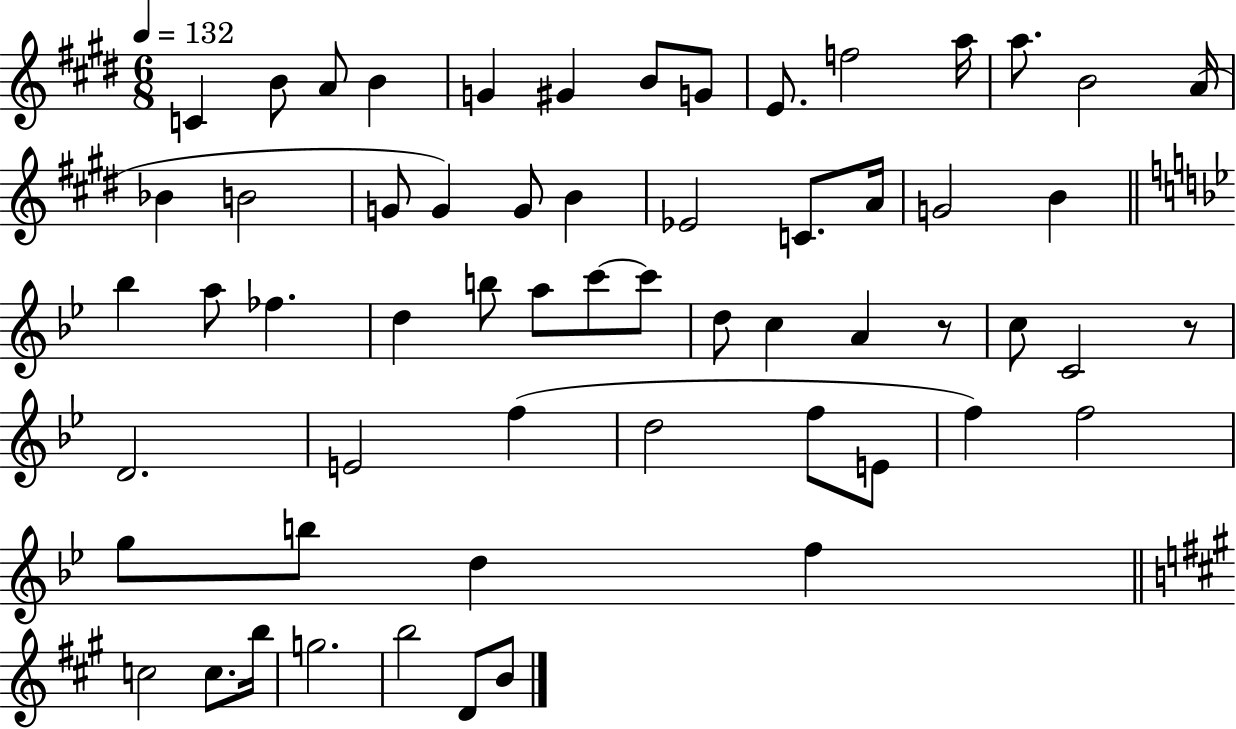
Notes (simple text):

C4/q B4/e A4/e B4/q G4/q G#4/q B4/e G4/e E4/e. F5/h A5/s A5/e. B4/h A4/s Bb4/q B4/h G4/e G4/q G4/e B4/q Eb4/h C4/e. A4/s G4/h B4/q Bb5/q A5/e Fb5/q. D5/q B5/e A5/e C6/e C6/e D5/e C5/q A4/q R/e C5/e C4/h R/e D4/h. E4/h F5/q D5/h F5/e E4/e F5/q F5/h G5/e B5/e D5/q F5/q C5/h C5/e. B5/s G5/h. B5/h D4/e B4/e